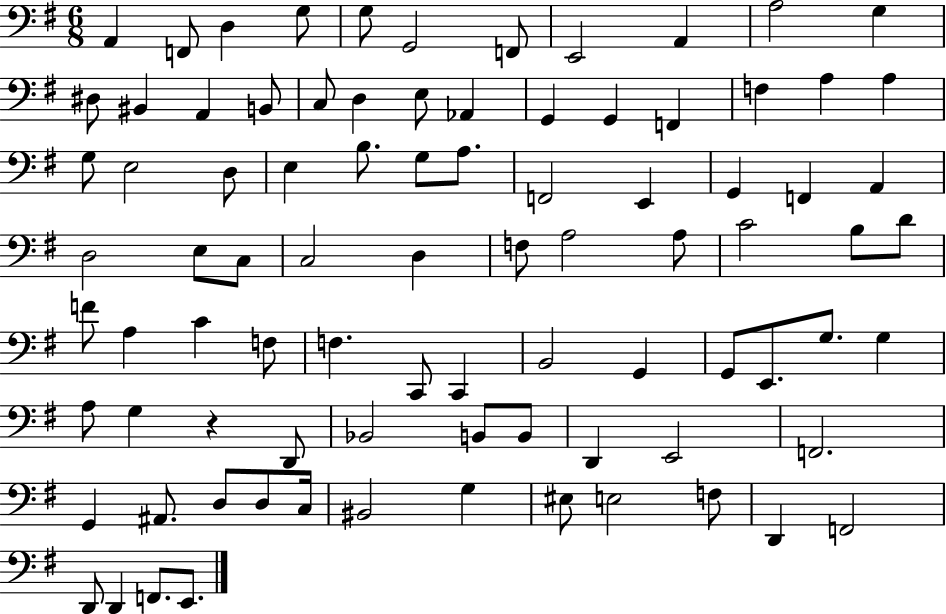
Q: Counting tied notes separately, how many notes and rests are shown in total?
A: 87